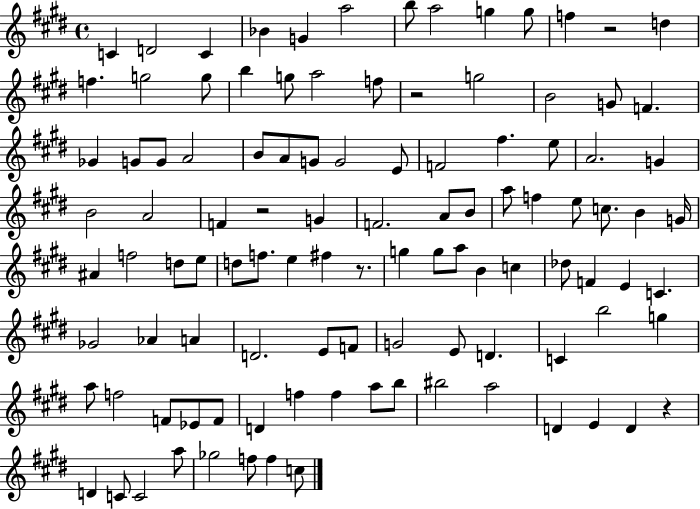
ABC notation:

X:1
T:
M:C
L:1/8
K:E
=C2 =D4 =C2 | _B2 =G2 a4 | b a4 =g2 =g | =f2 z4 =d2 |
=f3 =g4 =g | b2 =g a4 =f | z4 =g4 | B4 =G =F3 |
_G2 =G =G A4 | B A =G =G4 E | =F4 ^f3 e | A6 =G2 |
B4 A4 | =F2 z4 =G2 | =F6 A B | a =f2 e =c3/2 B2 =G/2 |
^A2 =f4 =d e | =d =f3/2 e2 ^f2 z3/2 | =g2 =g a B2 =c2 | _d =F2 E2 =C3 |
_G4 _A2 =A2 | =D6 E =F | =G4 E =D3 | =C2 b4 =g2 |
a =f4 =F _E =F | =D2 =f2 =f2 a b | ^b4 a4 | =D2 E2 =D2 z2 |
=D2 =C =C4 a | _g4 =f =f2 =c |]